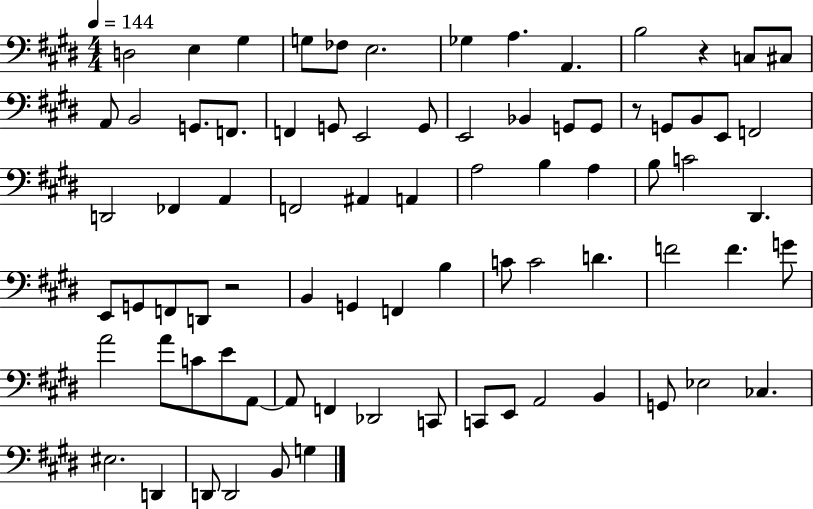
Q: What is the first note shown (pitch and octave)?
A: D3